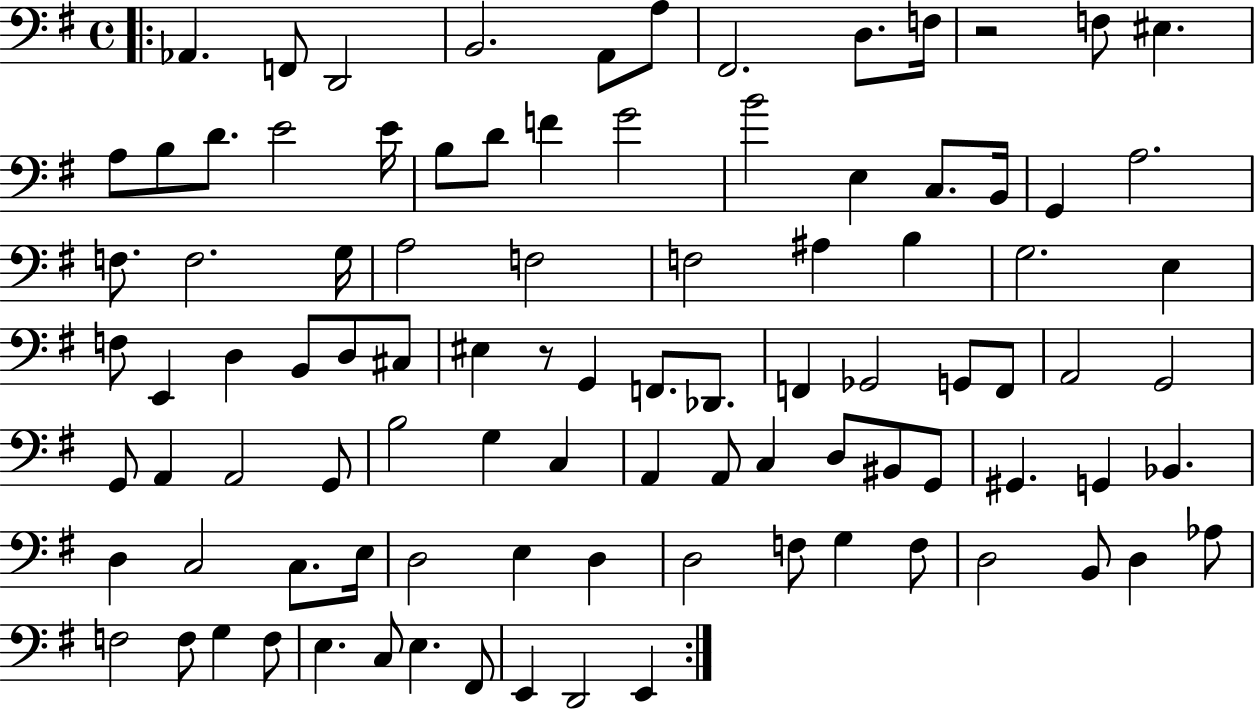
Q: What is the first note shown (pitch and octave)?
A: Ab2